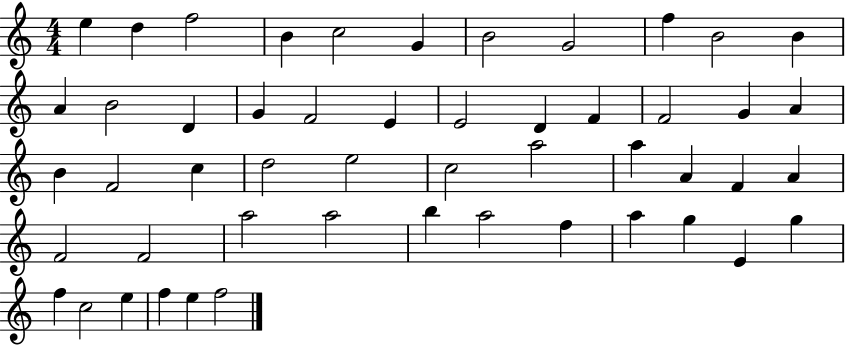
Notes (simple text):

E5/q D5/q F5/h B4/q C5/h G4/q B4/h G4/h F5/q B4/h B4/q A4/q B4/h D4/q G4/q F4/h E4/q E4/h D4/q F4/q F4/h G4/q A4/q B4/q F4/h C5/q D5/h E5/h C5/h A5/h A5/q A4/q F4/q A4/q F4/h F4/h A5/h A5/h B5/q A5/h F5/q A5/q G5/q E4/q G5/q F5/q C5/h E5/q F5/q E5/q F5/h